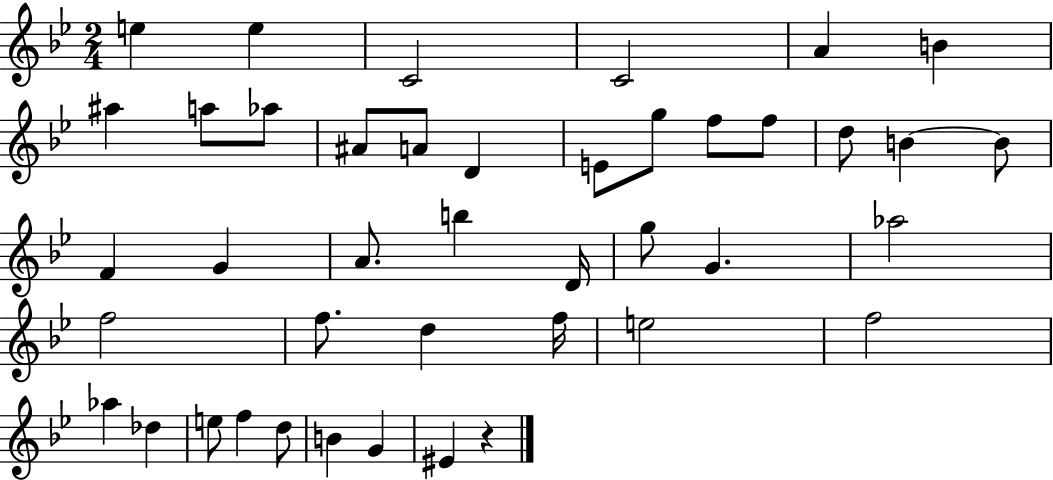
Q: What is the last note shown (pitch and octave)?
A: E#4